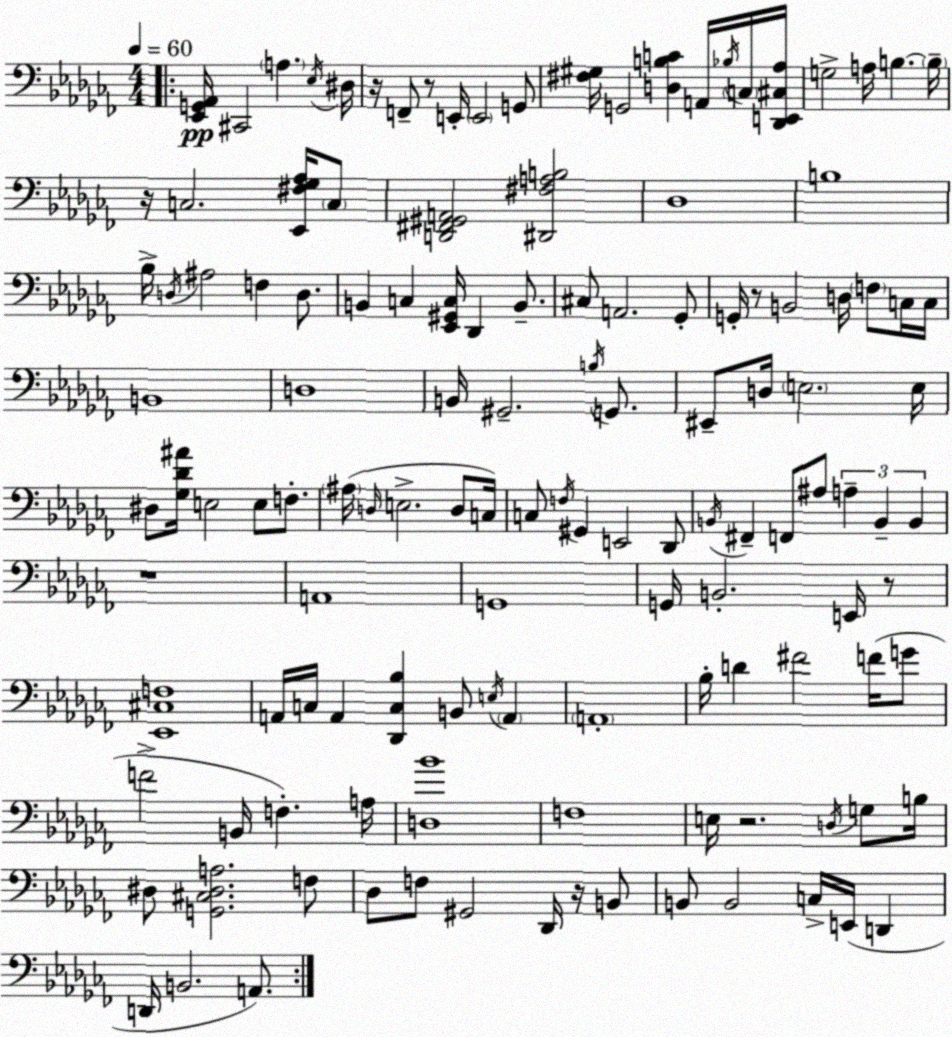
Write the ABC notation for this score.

X:1
T:
M:4/4
L:1/8
Q:1/4=60
K:Abm clef=bass
|: !pp![E,,=G,,A,,]/2 ^C,,4 =A,3 {/E,/2} ^D,/2 | z/2 !tenuto!=F,, z .=E,,/2 =E,,4 =G,, | [^F,^G,]/2 =G,,4 [=D,=B,=C]2 =A,,/2 {/_B,/2} =C,/2 [_D,,=E,,^C,_A,]/2 | !accent!=G,4 =A,/2 =B,3- !tenuto!=B,/2 |
z/2 =C,6 [E,,^F,G,A,]/2 =C, | [=D,,^F,,^G,,=A,,]4 [^D,,^F,=A,=B,]4 | D,8 | =B,8 |
!accent!B,/2 {/=D,/2} ^A,4 =F,2 =D,3/2 | =B,,2 =C,2 [E,,^G,,=C,]/2 D,,2 !tenuto!=B,,3/2 | ^C, =A,,6 .G,, | .=G,,/2 z =B,,4 =D,/2 =F, =C,/2 =C,/2 |
=B,,8 | =D,8 | =B,,/2 !tenuto!^G,,6 {/=B,/2} =G,,3/2 | !tenuto!^E,, =D,/2 =E,6 =E,/2 |
^D, [G,_D^A]/2 =E,4 =E, .=F,3/2 | (^A,/2 {=D,/2} !accent!=E,6 =D, =C,/2) | =C, {/=F,/2} ^G,,2 =E,,4 D,, | {/=B,,/2} !tenuto!^F,,2 =F,, ^A, (3!tenuto!=A,2 !tenuto!=B,,2 =B,,2 |
z8 | =A,,8 | =G,,8 | =G,,/2 .=B,,6 =E,,/2 z |
[E,,^C,=F,]8 | =A,,/2 =C,/2 =A,,2 [D,,=C,B,]2 =B,, {/=E,/2} =A,,2 | .=A,,8 | .B,/2 =D2 ^F4 (=F/2 =G |
!accent!=F4 =B,,/2 .=F,3) =A,/2 | [=D,B]8 | =F,8 | =E,/2 z6 {/=D,/2} =G, =B,/2 |
^D, [=G,,^C,^D,=A,]6 =F, | D, =F, ^G,,4 D,,/2 z/2 =B,, | =B,, =B,,4 !accent!=C,/2 (=E,,/2 =D,,2 | =D,,/2 =B,,6 =A,,3/2) :|